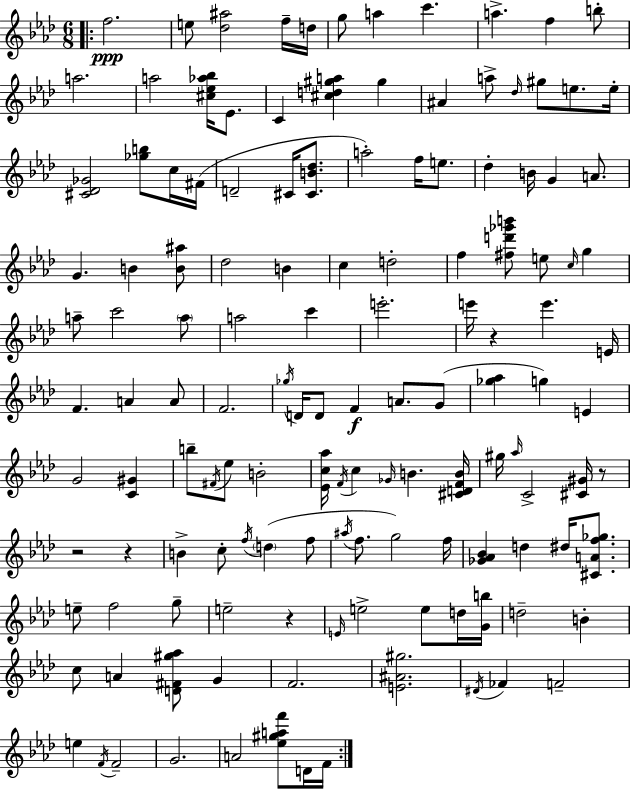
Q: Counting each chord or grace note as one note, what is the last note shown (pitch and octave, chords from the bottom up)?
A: F4